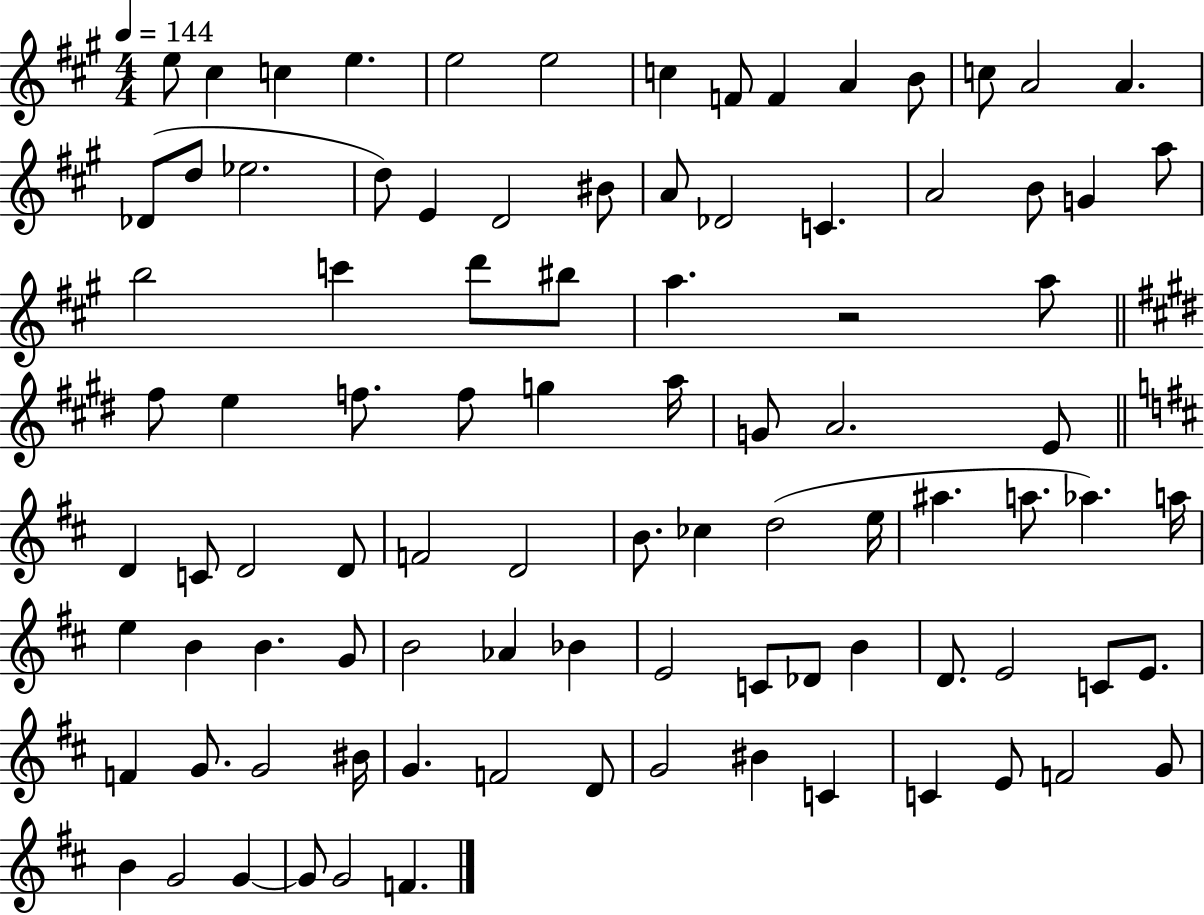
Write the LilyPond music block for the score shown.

{
  \clef treble
  \numericTimeSignature
  \time 4/4
  \key a \major
  \tempo 4 = 144
  e''8 cis''4 c''4 e''4. | e''2 e''2 | c''4 f'8 f'4 a'4 b'8 | c''8 a'2 a'4. | \break des'8( d''8 ees''2. | d''8) e'4 d'2 bis'8 | a'8 des'2 c'4. | a'2 b'8 g'4 a''8 | \break b''2 c'''4 d'''8 bis''8 | a''4. r2 a''8 | \bar "||" \break \key e \major fis''8 e''4 f''8. f''8 g''4 a''16 | g'8 a'2. e'8 | \bar "||" \break \key b \minor d'4 c'8 d'2 d'8 | f'2 d'2 | b'8. ces''4 d''2( e''16 | ais''4. a''8. aes''4.) a''16 | \break e''4 b'4 b'4. g'8 | b'2 aes'4 bes'4 | e'2 c'8 des'8 b'4 | d'8. e'2 c'8 e'8. | \break f'4 g'8. g'2 bis'16 | g'4. f'2 d'8 | g'2 bis'4 c'4 | c'4 e'8 f'2 g'8 | \break b'4 g'2 g'4~ | g'8 g'2 f'4. | \bar "|."
}